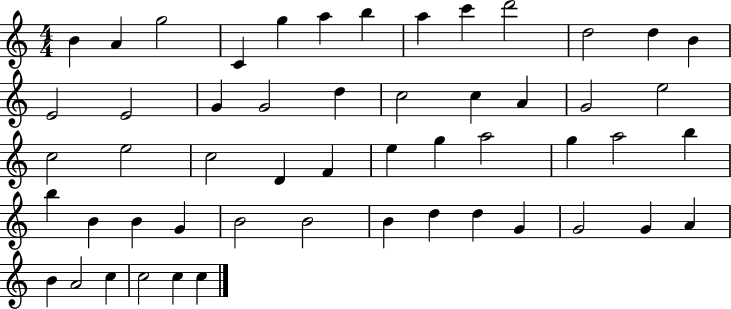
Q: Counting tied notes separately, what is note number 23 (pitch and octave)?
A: E5